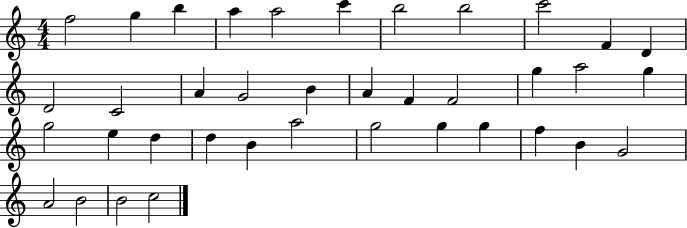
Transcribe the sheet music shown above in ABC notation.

X:1
T:
M:4/4
L:1/8
K:C
f4 g2 b2 | a2 a4 c'2 | b4 b4 | c'4 F2 D2 |
D4 C4 | A2 G4 B2 | A2 F2 F4 | g2 a4 g2 |
g4 e2 d2 | d2 B2 a4 | g4 g2 g2 | f2 B2 G4 |
A4 B4 | B4 c4 |]